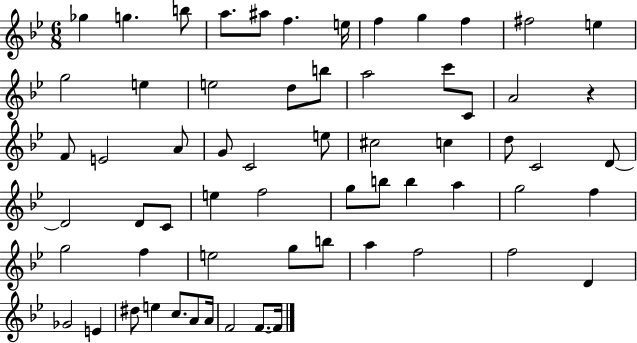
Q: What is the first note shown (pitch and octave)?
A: Gb5